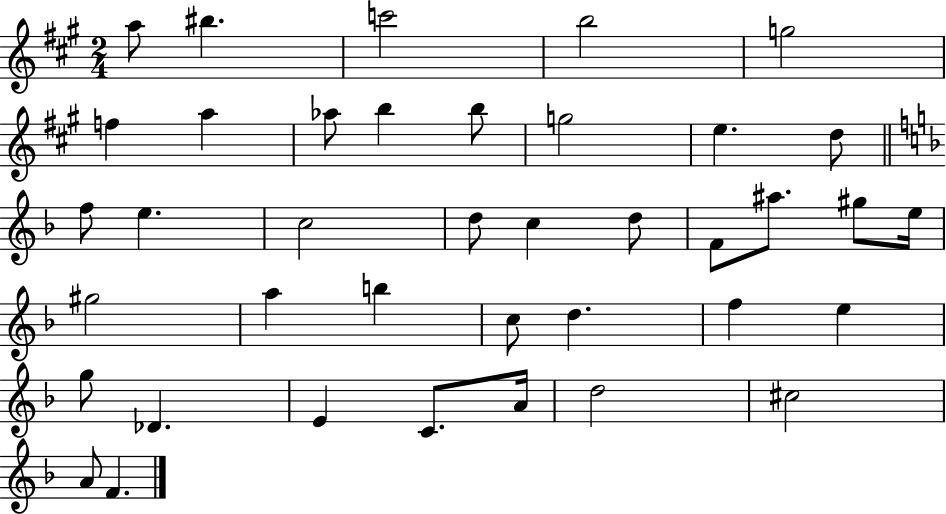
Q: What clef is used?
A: treble